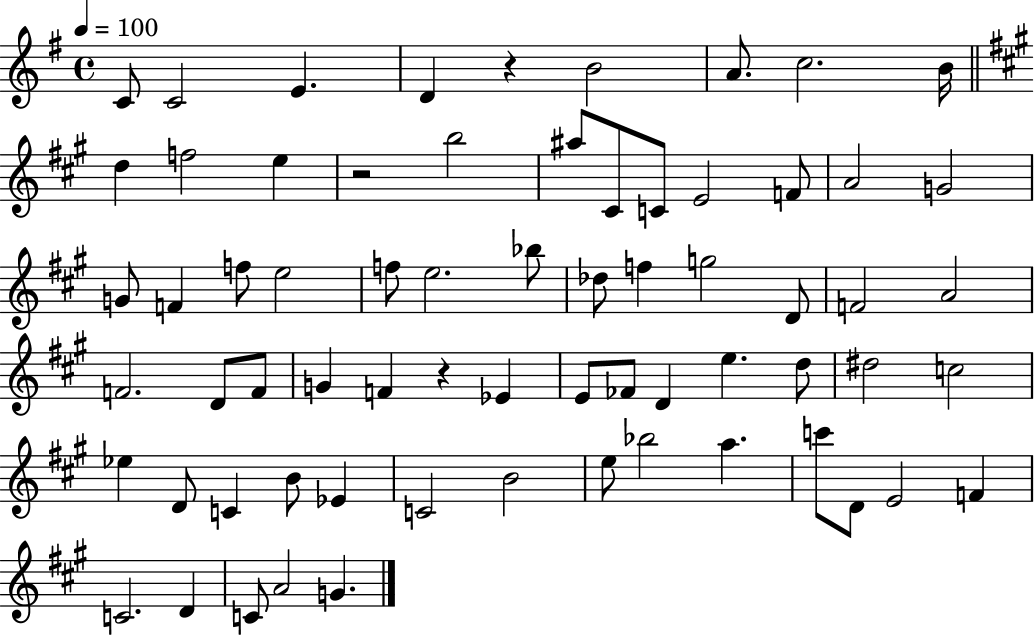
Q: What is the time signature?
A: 4/4